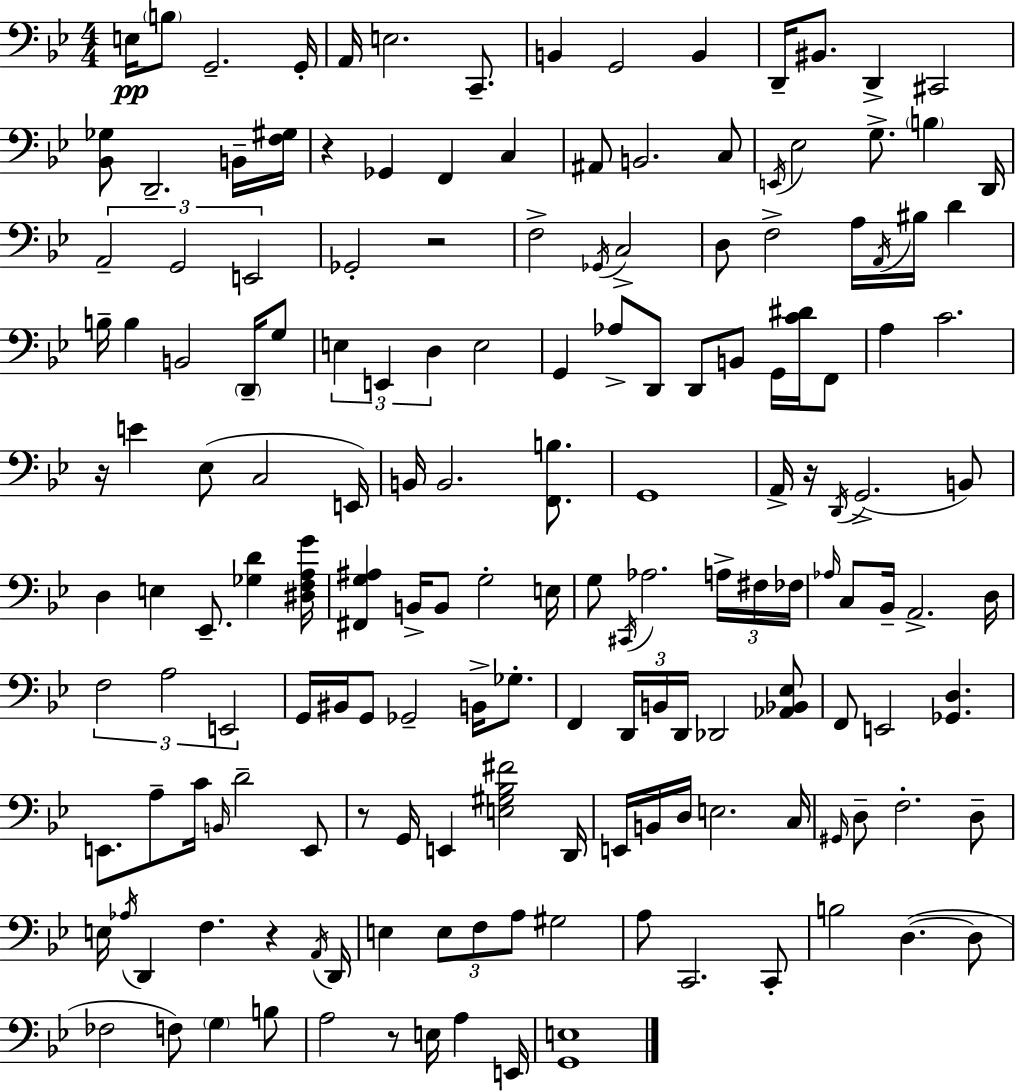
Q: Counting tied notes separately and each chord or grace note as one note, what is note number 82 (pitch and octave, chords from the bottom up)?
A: G3